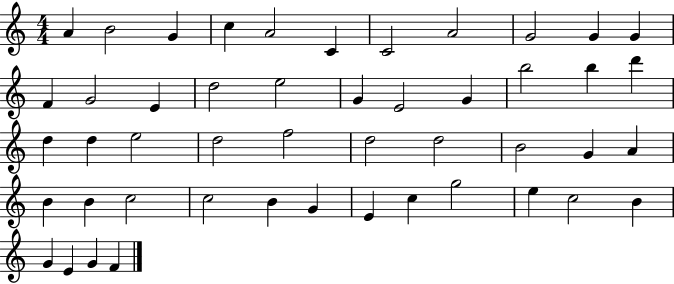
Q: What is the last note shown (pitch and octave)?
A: F4